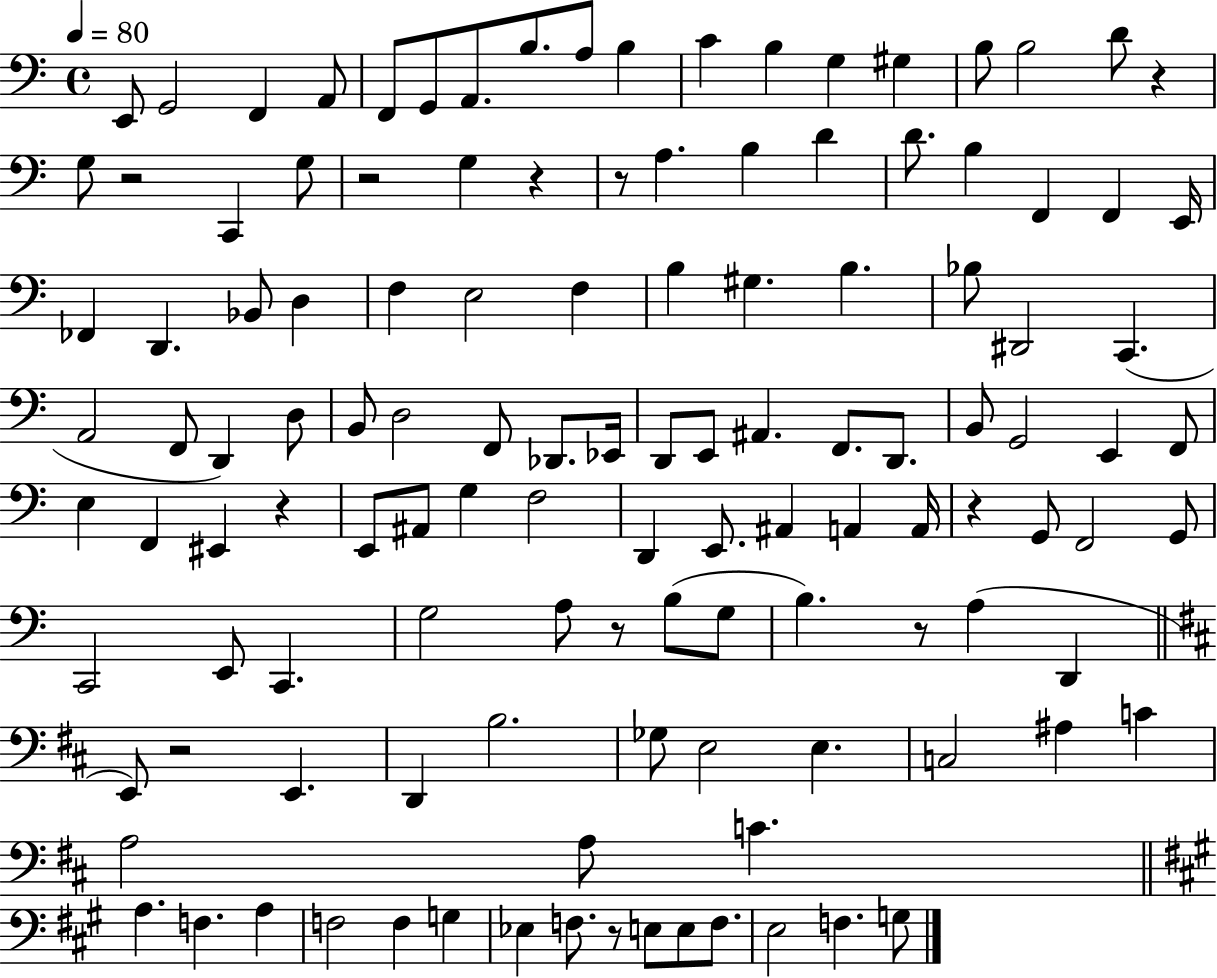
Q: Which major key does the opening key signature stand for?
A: C major